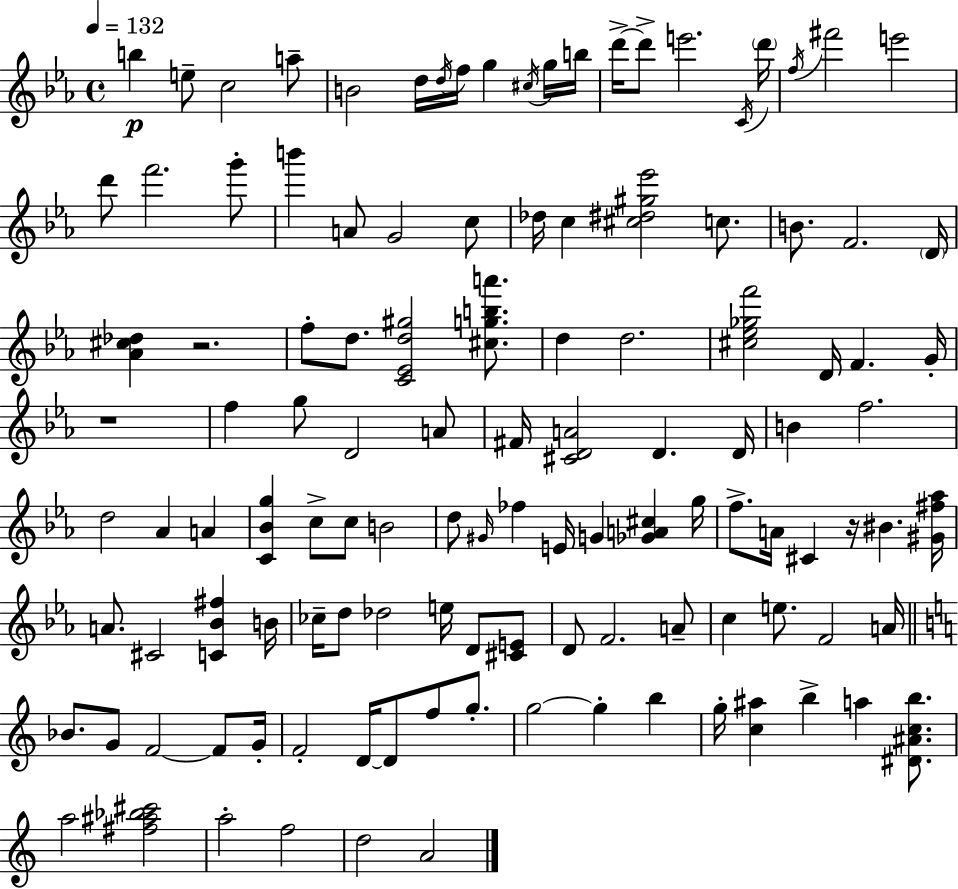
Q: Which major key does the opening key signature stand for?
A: Eb major